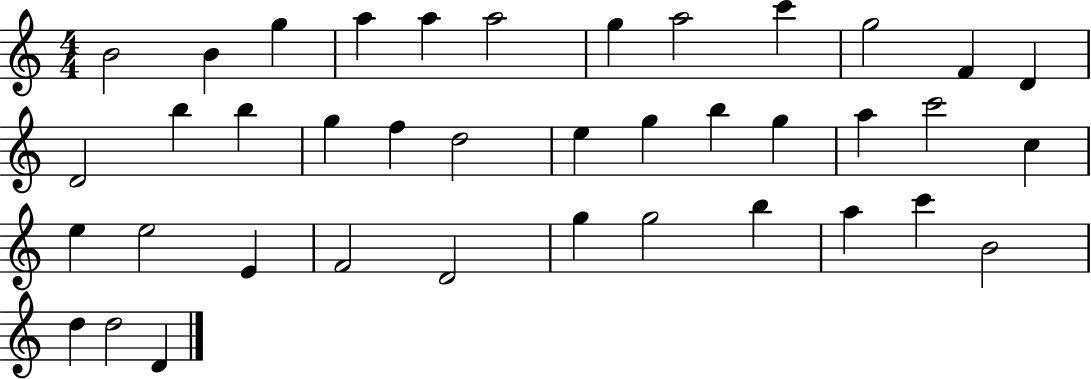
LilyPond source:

{
  \clef treble
  \numericTimeSignature
  \time 4/4
  \key c \major
  b'2 b'4 g''4 | a''4 a''4 a''2 | g''4 a''2 c'''4 | g''2 f'4 d'4 | \break d'2 b''4 b''4 | g''4 f''4 d''2 | e''4 g''4 b''4 g''4 | a''4 c'''2 c''4 | \break e''4 e''2 e'4 | f'2 d'2 | g''4 g''2 b''4 | a''4 c'''4 b'2 | \break d''4 d''2 d'4 | \bar "|."
}